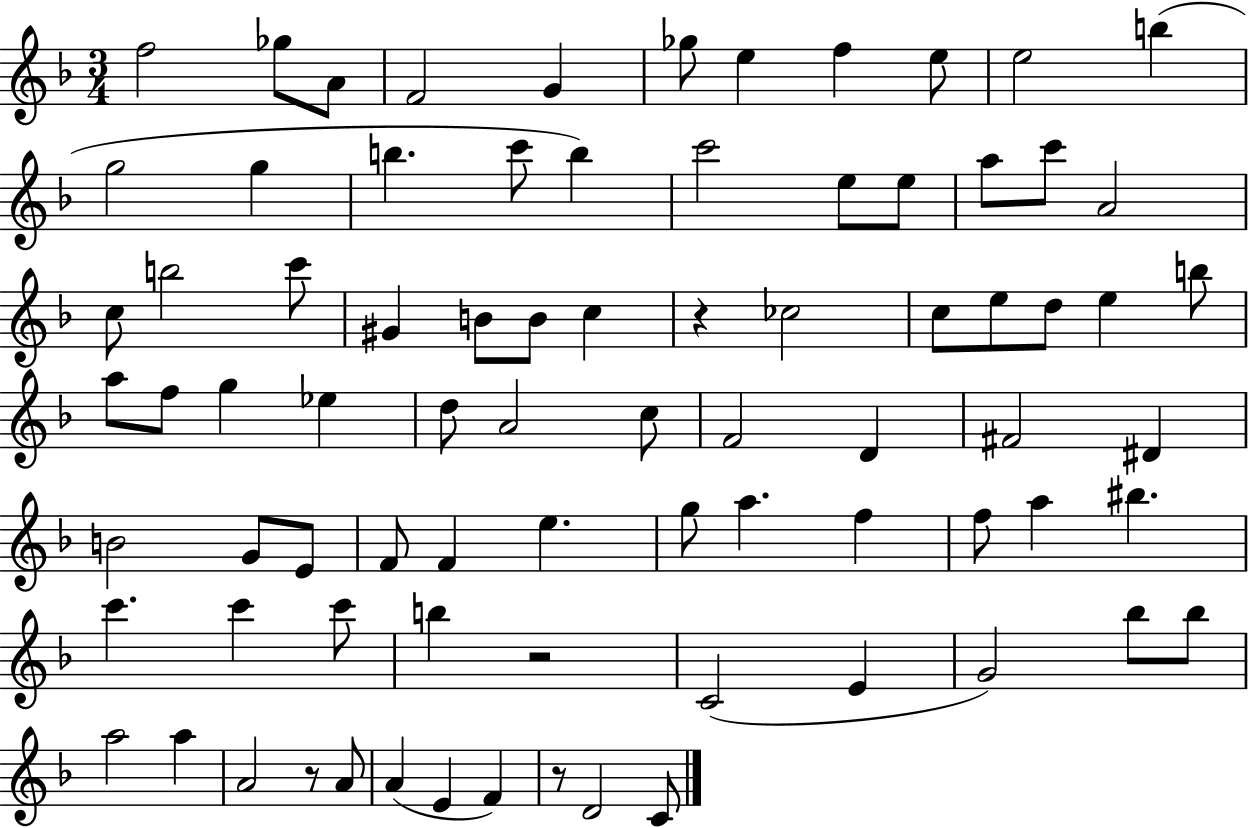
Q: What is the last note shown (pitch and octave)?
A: C4